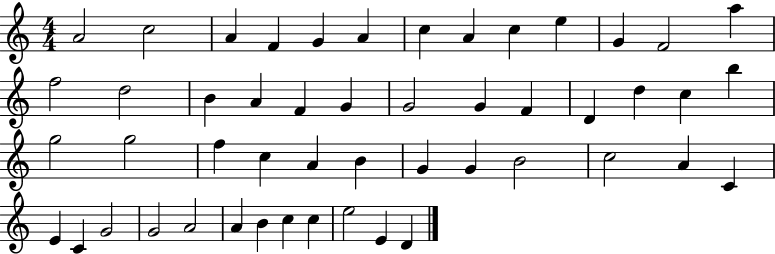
A4/h C5/h A4/q F4/q G4/q A4/q C5/q A4/q C5/q E5/q G4/q F4/h A5/q F5/h D5/h B4/q A4/q F4/q G4/q G4/h G4/q F4/q D4/q D5/q C5/q B5/q G5/h G5/h F5/q C5/q A4/q B4/q G4/q G4/q B4/h C5/h A4/q C4/q E4/q C4/q G4/h G4/h A4/h A4/q B4/q C5/q C5/q E5/h E4/q D4/q